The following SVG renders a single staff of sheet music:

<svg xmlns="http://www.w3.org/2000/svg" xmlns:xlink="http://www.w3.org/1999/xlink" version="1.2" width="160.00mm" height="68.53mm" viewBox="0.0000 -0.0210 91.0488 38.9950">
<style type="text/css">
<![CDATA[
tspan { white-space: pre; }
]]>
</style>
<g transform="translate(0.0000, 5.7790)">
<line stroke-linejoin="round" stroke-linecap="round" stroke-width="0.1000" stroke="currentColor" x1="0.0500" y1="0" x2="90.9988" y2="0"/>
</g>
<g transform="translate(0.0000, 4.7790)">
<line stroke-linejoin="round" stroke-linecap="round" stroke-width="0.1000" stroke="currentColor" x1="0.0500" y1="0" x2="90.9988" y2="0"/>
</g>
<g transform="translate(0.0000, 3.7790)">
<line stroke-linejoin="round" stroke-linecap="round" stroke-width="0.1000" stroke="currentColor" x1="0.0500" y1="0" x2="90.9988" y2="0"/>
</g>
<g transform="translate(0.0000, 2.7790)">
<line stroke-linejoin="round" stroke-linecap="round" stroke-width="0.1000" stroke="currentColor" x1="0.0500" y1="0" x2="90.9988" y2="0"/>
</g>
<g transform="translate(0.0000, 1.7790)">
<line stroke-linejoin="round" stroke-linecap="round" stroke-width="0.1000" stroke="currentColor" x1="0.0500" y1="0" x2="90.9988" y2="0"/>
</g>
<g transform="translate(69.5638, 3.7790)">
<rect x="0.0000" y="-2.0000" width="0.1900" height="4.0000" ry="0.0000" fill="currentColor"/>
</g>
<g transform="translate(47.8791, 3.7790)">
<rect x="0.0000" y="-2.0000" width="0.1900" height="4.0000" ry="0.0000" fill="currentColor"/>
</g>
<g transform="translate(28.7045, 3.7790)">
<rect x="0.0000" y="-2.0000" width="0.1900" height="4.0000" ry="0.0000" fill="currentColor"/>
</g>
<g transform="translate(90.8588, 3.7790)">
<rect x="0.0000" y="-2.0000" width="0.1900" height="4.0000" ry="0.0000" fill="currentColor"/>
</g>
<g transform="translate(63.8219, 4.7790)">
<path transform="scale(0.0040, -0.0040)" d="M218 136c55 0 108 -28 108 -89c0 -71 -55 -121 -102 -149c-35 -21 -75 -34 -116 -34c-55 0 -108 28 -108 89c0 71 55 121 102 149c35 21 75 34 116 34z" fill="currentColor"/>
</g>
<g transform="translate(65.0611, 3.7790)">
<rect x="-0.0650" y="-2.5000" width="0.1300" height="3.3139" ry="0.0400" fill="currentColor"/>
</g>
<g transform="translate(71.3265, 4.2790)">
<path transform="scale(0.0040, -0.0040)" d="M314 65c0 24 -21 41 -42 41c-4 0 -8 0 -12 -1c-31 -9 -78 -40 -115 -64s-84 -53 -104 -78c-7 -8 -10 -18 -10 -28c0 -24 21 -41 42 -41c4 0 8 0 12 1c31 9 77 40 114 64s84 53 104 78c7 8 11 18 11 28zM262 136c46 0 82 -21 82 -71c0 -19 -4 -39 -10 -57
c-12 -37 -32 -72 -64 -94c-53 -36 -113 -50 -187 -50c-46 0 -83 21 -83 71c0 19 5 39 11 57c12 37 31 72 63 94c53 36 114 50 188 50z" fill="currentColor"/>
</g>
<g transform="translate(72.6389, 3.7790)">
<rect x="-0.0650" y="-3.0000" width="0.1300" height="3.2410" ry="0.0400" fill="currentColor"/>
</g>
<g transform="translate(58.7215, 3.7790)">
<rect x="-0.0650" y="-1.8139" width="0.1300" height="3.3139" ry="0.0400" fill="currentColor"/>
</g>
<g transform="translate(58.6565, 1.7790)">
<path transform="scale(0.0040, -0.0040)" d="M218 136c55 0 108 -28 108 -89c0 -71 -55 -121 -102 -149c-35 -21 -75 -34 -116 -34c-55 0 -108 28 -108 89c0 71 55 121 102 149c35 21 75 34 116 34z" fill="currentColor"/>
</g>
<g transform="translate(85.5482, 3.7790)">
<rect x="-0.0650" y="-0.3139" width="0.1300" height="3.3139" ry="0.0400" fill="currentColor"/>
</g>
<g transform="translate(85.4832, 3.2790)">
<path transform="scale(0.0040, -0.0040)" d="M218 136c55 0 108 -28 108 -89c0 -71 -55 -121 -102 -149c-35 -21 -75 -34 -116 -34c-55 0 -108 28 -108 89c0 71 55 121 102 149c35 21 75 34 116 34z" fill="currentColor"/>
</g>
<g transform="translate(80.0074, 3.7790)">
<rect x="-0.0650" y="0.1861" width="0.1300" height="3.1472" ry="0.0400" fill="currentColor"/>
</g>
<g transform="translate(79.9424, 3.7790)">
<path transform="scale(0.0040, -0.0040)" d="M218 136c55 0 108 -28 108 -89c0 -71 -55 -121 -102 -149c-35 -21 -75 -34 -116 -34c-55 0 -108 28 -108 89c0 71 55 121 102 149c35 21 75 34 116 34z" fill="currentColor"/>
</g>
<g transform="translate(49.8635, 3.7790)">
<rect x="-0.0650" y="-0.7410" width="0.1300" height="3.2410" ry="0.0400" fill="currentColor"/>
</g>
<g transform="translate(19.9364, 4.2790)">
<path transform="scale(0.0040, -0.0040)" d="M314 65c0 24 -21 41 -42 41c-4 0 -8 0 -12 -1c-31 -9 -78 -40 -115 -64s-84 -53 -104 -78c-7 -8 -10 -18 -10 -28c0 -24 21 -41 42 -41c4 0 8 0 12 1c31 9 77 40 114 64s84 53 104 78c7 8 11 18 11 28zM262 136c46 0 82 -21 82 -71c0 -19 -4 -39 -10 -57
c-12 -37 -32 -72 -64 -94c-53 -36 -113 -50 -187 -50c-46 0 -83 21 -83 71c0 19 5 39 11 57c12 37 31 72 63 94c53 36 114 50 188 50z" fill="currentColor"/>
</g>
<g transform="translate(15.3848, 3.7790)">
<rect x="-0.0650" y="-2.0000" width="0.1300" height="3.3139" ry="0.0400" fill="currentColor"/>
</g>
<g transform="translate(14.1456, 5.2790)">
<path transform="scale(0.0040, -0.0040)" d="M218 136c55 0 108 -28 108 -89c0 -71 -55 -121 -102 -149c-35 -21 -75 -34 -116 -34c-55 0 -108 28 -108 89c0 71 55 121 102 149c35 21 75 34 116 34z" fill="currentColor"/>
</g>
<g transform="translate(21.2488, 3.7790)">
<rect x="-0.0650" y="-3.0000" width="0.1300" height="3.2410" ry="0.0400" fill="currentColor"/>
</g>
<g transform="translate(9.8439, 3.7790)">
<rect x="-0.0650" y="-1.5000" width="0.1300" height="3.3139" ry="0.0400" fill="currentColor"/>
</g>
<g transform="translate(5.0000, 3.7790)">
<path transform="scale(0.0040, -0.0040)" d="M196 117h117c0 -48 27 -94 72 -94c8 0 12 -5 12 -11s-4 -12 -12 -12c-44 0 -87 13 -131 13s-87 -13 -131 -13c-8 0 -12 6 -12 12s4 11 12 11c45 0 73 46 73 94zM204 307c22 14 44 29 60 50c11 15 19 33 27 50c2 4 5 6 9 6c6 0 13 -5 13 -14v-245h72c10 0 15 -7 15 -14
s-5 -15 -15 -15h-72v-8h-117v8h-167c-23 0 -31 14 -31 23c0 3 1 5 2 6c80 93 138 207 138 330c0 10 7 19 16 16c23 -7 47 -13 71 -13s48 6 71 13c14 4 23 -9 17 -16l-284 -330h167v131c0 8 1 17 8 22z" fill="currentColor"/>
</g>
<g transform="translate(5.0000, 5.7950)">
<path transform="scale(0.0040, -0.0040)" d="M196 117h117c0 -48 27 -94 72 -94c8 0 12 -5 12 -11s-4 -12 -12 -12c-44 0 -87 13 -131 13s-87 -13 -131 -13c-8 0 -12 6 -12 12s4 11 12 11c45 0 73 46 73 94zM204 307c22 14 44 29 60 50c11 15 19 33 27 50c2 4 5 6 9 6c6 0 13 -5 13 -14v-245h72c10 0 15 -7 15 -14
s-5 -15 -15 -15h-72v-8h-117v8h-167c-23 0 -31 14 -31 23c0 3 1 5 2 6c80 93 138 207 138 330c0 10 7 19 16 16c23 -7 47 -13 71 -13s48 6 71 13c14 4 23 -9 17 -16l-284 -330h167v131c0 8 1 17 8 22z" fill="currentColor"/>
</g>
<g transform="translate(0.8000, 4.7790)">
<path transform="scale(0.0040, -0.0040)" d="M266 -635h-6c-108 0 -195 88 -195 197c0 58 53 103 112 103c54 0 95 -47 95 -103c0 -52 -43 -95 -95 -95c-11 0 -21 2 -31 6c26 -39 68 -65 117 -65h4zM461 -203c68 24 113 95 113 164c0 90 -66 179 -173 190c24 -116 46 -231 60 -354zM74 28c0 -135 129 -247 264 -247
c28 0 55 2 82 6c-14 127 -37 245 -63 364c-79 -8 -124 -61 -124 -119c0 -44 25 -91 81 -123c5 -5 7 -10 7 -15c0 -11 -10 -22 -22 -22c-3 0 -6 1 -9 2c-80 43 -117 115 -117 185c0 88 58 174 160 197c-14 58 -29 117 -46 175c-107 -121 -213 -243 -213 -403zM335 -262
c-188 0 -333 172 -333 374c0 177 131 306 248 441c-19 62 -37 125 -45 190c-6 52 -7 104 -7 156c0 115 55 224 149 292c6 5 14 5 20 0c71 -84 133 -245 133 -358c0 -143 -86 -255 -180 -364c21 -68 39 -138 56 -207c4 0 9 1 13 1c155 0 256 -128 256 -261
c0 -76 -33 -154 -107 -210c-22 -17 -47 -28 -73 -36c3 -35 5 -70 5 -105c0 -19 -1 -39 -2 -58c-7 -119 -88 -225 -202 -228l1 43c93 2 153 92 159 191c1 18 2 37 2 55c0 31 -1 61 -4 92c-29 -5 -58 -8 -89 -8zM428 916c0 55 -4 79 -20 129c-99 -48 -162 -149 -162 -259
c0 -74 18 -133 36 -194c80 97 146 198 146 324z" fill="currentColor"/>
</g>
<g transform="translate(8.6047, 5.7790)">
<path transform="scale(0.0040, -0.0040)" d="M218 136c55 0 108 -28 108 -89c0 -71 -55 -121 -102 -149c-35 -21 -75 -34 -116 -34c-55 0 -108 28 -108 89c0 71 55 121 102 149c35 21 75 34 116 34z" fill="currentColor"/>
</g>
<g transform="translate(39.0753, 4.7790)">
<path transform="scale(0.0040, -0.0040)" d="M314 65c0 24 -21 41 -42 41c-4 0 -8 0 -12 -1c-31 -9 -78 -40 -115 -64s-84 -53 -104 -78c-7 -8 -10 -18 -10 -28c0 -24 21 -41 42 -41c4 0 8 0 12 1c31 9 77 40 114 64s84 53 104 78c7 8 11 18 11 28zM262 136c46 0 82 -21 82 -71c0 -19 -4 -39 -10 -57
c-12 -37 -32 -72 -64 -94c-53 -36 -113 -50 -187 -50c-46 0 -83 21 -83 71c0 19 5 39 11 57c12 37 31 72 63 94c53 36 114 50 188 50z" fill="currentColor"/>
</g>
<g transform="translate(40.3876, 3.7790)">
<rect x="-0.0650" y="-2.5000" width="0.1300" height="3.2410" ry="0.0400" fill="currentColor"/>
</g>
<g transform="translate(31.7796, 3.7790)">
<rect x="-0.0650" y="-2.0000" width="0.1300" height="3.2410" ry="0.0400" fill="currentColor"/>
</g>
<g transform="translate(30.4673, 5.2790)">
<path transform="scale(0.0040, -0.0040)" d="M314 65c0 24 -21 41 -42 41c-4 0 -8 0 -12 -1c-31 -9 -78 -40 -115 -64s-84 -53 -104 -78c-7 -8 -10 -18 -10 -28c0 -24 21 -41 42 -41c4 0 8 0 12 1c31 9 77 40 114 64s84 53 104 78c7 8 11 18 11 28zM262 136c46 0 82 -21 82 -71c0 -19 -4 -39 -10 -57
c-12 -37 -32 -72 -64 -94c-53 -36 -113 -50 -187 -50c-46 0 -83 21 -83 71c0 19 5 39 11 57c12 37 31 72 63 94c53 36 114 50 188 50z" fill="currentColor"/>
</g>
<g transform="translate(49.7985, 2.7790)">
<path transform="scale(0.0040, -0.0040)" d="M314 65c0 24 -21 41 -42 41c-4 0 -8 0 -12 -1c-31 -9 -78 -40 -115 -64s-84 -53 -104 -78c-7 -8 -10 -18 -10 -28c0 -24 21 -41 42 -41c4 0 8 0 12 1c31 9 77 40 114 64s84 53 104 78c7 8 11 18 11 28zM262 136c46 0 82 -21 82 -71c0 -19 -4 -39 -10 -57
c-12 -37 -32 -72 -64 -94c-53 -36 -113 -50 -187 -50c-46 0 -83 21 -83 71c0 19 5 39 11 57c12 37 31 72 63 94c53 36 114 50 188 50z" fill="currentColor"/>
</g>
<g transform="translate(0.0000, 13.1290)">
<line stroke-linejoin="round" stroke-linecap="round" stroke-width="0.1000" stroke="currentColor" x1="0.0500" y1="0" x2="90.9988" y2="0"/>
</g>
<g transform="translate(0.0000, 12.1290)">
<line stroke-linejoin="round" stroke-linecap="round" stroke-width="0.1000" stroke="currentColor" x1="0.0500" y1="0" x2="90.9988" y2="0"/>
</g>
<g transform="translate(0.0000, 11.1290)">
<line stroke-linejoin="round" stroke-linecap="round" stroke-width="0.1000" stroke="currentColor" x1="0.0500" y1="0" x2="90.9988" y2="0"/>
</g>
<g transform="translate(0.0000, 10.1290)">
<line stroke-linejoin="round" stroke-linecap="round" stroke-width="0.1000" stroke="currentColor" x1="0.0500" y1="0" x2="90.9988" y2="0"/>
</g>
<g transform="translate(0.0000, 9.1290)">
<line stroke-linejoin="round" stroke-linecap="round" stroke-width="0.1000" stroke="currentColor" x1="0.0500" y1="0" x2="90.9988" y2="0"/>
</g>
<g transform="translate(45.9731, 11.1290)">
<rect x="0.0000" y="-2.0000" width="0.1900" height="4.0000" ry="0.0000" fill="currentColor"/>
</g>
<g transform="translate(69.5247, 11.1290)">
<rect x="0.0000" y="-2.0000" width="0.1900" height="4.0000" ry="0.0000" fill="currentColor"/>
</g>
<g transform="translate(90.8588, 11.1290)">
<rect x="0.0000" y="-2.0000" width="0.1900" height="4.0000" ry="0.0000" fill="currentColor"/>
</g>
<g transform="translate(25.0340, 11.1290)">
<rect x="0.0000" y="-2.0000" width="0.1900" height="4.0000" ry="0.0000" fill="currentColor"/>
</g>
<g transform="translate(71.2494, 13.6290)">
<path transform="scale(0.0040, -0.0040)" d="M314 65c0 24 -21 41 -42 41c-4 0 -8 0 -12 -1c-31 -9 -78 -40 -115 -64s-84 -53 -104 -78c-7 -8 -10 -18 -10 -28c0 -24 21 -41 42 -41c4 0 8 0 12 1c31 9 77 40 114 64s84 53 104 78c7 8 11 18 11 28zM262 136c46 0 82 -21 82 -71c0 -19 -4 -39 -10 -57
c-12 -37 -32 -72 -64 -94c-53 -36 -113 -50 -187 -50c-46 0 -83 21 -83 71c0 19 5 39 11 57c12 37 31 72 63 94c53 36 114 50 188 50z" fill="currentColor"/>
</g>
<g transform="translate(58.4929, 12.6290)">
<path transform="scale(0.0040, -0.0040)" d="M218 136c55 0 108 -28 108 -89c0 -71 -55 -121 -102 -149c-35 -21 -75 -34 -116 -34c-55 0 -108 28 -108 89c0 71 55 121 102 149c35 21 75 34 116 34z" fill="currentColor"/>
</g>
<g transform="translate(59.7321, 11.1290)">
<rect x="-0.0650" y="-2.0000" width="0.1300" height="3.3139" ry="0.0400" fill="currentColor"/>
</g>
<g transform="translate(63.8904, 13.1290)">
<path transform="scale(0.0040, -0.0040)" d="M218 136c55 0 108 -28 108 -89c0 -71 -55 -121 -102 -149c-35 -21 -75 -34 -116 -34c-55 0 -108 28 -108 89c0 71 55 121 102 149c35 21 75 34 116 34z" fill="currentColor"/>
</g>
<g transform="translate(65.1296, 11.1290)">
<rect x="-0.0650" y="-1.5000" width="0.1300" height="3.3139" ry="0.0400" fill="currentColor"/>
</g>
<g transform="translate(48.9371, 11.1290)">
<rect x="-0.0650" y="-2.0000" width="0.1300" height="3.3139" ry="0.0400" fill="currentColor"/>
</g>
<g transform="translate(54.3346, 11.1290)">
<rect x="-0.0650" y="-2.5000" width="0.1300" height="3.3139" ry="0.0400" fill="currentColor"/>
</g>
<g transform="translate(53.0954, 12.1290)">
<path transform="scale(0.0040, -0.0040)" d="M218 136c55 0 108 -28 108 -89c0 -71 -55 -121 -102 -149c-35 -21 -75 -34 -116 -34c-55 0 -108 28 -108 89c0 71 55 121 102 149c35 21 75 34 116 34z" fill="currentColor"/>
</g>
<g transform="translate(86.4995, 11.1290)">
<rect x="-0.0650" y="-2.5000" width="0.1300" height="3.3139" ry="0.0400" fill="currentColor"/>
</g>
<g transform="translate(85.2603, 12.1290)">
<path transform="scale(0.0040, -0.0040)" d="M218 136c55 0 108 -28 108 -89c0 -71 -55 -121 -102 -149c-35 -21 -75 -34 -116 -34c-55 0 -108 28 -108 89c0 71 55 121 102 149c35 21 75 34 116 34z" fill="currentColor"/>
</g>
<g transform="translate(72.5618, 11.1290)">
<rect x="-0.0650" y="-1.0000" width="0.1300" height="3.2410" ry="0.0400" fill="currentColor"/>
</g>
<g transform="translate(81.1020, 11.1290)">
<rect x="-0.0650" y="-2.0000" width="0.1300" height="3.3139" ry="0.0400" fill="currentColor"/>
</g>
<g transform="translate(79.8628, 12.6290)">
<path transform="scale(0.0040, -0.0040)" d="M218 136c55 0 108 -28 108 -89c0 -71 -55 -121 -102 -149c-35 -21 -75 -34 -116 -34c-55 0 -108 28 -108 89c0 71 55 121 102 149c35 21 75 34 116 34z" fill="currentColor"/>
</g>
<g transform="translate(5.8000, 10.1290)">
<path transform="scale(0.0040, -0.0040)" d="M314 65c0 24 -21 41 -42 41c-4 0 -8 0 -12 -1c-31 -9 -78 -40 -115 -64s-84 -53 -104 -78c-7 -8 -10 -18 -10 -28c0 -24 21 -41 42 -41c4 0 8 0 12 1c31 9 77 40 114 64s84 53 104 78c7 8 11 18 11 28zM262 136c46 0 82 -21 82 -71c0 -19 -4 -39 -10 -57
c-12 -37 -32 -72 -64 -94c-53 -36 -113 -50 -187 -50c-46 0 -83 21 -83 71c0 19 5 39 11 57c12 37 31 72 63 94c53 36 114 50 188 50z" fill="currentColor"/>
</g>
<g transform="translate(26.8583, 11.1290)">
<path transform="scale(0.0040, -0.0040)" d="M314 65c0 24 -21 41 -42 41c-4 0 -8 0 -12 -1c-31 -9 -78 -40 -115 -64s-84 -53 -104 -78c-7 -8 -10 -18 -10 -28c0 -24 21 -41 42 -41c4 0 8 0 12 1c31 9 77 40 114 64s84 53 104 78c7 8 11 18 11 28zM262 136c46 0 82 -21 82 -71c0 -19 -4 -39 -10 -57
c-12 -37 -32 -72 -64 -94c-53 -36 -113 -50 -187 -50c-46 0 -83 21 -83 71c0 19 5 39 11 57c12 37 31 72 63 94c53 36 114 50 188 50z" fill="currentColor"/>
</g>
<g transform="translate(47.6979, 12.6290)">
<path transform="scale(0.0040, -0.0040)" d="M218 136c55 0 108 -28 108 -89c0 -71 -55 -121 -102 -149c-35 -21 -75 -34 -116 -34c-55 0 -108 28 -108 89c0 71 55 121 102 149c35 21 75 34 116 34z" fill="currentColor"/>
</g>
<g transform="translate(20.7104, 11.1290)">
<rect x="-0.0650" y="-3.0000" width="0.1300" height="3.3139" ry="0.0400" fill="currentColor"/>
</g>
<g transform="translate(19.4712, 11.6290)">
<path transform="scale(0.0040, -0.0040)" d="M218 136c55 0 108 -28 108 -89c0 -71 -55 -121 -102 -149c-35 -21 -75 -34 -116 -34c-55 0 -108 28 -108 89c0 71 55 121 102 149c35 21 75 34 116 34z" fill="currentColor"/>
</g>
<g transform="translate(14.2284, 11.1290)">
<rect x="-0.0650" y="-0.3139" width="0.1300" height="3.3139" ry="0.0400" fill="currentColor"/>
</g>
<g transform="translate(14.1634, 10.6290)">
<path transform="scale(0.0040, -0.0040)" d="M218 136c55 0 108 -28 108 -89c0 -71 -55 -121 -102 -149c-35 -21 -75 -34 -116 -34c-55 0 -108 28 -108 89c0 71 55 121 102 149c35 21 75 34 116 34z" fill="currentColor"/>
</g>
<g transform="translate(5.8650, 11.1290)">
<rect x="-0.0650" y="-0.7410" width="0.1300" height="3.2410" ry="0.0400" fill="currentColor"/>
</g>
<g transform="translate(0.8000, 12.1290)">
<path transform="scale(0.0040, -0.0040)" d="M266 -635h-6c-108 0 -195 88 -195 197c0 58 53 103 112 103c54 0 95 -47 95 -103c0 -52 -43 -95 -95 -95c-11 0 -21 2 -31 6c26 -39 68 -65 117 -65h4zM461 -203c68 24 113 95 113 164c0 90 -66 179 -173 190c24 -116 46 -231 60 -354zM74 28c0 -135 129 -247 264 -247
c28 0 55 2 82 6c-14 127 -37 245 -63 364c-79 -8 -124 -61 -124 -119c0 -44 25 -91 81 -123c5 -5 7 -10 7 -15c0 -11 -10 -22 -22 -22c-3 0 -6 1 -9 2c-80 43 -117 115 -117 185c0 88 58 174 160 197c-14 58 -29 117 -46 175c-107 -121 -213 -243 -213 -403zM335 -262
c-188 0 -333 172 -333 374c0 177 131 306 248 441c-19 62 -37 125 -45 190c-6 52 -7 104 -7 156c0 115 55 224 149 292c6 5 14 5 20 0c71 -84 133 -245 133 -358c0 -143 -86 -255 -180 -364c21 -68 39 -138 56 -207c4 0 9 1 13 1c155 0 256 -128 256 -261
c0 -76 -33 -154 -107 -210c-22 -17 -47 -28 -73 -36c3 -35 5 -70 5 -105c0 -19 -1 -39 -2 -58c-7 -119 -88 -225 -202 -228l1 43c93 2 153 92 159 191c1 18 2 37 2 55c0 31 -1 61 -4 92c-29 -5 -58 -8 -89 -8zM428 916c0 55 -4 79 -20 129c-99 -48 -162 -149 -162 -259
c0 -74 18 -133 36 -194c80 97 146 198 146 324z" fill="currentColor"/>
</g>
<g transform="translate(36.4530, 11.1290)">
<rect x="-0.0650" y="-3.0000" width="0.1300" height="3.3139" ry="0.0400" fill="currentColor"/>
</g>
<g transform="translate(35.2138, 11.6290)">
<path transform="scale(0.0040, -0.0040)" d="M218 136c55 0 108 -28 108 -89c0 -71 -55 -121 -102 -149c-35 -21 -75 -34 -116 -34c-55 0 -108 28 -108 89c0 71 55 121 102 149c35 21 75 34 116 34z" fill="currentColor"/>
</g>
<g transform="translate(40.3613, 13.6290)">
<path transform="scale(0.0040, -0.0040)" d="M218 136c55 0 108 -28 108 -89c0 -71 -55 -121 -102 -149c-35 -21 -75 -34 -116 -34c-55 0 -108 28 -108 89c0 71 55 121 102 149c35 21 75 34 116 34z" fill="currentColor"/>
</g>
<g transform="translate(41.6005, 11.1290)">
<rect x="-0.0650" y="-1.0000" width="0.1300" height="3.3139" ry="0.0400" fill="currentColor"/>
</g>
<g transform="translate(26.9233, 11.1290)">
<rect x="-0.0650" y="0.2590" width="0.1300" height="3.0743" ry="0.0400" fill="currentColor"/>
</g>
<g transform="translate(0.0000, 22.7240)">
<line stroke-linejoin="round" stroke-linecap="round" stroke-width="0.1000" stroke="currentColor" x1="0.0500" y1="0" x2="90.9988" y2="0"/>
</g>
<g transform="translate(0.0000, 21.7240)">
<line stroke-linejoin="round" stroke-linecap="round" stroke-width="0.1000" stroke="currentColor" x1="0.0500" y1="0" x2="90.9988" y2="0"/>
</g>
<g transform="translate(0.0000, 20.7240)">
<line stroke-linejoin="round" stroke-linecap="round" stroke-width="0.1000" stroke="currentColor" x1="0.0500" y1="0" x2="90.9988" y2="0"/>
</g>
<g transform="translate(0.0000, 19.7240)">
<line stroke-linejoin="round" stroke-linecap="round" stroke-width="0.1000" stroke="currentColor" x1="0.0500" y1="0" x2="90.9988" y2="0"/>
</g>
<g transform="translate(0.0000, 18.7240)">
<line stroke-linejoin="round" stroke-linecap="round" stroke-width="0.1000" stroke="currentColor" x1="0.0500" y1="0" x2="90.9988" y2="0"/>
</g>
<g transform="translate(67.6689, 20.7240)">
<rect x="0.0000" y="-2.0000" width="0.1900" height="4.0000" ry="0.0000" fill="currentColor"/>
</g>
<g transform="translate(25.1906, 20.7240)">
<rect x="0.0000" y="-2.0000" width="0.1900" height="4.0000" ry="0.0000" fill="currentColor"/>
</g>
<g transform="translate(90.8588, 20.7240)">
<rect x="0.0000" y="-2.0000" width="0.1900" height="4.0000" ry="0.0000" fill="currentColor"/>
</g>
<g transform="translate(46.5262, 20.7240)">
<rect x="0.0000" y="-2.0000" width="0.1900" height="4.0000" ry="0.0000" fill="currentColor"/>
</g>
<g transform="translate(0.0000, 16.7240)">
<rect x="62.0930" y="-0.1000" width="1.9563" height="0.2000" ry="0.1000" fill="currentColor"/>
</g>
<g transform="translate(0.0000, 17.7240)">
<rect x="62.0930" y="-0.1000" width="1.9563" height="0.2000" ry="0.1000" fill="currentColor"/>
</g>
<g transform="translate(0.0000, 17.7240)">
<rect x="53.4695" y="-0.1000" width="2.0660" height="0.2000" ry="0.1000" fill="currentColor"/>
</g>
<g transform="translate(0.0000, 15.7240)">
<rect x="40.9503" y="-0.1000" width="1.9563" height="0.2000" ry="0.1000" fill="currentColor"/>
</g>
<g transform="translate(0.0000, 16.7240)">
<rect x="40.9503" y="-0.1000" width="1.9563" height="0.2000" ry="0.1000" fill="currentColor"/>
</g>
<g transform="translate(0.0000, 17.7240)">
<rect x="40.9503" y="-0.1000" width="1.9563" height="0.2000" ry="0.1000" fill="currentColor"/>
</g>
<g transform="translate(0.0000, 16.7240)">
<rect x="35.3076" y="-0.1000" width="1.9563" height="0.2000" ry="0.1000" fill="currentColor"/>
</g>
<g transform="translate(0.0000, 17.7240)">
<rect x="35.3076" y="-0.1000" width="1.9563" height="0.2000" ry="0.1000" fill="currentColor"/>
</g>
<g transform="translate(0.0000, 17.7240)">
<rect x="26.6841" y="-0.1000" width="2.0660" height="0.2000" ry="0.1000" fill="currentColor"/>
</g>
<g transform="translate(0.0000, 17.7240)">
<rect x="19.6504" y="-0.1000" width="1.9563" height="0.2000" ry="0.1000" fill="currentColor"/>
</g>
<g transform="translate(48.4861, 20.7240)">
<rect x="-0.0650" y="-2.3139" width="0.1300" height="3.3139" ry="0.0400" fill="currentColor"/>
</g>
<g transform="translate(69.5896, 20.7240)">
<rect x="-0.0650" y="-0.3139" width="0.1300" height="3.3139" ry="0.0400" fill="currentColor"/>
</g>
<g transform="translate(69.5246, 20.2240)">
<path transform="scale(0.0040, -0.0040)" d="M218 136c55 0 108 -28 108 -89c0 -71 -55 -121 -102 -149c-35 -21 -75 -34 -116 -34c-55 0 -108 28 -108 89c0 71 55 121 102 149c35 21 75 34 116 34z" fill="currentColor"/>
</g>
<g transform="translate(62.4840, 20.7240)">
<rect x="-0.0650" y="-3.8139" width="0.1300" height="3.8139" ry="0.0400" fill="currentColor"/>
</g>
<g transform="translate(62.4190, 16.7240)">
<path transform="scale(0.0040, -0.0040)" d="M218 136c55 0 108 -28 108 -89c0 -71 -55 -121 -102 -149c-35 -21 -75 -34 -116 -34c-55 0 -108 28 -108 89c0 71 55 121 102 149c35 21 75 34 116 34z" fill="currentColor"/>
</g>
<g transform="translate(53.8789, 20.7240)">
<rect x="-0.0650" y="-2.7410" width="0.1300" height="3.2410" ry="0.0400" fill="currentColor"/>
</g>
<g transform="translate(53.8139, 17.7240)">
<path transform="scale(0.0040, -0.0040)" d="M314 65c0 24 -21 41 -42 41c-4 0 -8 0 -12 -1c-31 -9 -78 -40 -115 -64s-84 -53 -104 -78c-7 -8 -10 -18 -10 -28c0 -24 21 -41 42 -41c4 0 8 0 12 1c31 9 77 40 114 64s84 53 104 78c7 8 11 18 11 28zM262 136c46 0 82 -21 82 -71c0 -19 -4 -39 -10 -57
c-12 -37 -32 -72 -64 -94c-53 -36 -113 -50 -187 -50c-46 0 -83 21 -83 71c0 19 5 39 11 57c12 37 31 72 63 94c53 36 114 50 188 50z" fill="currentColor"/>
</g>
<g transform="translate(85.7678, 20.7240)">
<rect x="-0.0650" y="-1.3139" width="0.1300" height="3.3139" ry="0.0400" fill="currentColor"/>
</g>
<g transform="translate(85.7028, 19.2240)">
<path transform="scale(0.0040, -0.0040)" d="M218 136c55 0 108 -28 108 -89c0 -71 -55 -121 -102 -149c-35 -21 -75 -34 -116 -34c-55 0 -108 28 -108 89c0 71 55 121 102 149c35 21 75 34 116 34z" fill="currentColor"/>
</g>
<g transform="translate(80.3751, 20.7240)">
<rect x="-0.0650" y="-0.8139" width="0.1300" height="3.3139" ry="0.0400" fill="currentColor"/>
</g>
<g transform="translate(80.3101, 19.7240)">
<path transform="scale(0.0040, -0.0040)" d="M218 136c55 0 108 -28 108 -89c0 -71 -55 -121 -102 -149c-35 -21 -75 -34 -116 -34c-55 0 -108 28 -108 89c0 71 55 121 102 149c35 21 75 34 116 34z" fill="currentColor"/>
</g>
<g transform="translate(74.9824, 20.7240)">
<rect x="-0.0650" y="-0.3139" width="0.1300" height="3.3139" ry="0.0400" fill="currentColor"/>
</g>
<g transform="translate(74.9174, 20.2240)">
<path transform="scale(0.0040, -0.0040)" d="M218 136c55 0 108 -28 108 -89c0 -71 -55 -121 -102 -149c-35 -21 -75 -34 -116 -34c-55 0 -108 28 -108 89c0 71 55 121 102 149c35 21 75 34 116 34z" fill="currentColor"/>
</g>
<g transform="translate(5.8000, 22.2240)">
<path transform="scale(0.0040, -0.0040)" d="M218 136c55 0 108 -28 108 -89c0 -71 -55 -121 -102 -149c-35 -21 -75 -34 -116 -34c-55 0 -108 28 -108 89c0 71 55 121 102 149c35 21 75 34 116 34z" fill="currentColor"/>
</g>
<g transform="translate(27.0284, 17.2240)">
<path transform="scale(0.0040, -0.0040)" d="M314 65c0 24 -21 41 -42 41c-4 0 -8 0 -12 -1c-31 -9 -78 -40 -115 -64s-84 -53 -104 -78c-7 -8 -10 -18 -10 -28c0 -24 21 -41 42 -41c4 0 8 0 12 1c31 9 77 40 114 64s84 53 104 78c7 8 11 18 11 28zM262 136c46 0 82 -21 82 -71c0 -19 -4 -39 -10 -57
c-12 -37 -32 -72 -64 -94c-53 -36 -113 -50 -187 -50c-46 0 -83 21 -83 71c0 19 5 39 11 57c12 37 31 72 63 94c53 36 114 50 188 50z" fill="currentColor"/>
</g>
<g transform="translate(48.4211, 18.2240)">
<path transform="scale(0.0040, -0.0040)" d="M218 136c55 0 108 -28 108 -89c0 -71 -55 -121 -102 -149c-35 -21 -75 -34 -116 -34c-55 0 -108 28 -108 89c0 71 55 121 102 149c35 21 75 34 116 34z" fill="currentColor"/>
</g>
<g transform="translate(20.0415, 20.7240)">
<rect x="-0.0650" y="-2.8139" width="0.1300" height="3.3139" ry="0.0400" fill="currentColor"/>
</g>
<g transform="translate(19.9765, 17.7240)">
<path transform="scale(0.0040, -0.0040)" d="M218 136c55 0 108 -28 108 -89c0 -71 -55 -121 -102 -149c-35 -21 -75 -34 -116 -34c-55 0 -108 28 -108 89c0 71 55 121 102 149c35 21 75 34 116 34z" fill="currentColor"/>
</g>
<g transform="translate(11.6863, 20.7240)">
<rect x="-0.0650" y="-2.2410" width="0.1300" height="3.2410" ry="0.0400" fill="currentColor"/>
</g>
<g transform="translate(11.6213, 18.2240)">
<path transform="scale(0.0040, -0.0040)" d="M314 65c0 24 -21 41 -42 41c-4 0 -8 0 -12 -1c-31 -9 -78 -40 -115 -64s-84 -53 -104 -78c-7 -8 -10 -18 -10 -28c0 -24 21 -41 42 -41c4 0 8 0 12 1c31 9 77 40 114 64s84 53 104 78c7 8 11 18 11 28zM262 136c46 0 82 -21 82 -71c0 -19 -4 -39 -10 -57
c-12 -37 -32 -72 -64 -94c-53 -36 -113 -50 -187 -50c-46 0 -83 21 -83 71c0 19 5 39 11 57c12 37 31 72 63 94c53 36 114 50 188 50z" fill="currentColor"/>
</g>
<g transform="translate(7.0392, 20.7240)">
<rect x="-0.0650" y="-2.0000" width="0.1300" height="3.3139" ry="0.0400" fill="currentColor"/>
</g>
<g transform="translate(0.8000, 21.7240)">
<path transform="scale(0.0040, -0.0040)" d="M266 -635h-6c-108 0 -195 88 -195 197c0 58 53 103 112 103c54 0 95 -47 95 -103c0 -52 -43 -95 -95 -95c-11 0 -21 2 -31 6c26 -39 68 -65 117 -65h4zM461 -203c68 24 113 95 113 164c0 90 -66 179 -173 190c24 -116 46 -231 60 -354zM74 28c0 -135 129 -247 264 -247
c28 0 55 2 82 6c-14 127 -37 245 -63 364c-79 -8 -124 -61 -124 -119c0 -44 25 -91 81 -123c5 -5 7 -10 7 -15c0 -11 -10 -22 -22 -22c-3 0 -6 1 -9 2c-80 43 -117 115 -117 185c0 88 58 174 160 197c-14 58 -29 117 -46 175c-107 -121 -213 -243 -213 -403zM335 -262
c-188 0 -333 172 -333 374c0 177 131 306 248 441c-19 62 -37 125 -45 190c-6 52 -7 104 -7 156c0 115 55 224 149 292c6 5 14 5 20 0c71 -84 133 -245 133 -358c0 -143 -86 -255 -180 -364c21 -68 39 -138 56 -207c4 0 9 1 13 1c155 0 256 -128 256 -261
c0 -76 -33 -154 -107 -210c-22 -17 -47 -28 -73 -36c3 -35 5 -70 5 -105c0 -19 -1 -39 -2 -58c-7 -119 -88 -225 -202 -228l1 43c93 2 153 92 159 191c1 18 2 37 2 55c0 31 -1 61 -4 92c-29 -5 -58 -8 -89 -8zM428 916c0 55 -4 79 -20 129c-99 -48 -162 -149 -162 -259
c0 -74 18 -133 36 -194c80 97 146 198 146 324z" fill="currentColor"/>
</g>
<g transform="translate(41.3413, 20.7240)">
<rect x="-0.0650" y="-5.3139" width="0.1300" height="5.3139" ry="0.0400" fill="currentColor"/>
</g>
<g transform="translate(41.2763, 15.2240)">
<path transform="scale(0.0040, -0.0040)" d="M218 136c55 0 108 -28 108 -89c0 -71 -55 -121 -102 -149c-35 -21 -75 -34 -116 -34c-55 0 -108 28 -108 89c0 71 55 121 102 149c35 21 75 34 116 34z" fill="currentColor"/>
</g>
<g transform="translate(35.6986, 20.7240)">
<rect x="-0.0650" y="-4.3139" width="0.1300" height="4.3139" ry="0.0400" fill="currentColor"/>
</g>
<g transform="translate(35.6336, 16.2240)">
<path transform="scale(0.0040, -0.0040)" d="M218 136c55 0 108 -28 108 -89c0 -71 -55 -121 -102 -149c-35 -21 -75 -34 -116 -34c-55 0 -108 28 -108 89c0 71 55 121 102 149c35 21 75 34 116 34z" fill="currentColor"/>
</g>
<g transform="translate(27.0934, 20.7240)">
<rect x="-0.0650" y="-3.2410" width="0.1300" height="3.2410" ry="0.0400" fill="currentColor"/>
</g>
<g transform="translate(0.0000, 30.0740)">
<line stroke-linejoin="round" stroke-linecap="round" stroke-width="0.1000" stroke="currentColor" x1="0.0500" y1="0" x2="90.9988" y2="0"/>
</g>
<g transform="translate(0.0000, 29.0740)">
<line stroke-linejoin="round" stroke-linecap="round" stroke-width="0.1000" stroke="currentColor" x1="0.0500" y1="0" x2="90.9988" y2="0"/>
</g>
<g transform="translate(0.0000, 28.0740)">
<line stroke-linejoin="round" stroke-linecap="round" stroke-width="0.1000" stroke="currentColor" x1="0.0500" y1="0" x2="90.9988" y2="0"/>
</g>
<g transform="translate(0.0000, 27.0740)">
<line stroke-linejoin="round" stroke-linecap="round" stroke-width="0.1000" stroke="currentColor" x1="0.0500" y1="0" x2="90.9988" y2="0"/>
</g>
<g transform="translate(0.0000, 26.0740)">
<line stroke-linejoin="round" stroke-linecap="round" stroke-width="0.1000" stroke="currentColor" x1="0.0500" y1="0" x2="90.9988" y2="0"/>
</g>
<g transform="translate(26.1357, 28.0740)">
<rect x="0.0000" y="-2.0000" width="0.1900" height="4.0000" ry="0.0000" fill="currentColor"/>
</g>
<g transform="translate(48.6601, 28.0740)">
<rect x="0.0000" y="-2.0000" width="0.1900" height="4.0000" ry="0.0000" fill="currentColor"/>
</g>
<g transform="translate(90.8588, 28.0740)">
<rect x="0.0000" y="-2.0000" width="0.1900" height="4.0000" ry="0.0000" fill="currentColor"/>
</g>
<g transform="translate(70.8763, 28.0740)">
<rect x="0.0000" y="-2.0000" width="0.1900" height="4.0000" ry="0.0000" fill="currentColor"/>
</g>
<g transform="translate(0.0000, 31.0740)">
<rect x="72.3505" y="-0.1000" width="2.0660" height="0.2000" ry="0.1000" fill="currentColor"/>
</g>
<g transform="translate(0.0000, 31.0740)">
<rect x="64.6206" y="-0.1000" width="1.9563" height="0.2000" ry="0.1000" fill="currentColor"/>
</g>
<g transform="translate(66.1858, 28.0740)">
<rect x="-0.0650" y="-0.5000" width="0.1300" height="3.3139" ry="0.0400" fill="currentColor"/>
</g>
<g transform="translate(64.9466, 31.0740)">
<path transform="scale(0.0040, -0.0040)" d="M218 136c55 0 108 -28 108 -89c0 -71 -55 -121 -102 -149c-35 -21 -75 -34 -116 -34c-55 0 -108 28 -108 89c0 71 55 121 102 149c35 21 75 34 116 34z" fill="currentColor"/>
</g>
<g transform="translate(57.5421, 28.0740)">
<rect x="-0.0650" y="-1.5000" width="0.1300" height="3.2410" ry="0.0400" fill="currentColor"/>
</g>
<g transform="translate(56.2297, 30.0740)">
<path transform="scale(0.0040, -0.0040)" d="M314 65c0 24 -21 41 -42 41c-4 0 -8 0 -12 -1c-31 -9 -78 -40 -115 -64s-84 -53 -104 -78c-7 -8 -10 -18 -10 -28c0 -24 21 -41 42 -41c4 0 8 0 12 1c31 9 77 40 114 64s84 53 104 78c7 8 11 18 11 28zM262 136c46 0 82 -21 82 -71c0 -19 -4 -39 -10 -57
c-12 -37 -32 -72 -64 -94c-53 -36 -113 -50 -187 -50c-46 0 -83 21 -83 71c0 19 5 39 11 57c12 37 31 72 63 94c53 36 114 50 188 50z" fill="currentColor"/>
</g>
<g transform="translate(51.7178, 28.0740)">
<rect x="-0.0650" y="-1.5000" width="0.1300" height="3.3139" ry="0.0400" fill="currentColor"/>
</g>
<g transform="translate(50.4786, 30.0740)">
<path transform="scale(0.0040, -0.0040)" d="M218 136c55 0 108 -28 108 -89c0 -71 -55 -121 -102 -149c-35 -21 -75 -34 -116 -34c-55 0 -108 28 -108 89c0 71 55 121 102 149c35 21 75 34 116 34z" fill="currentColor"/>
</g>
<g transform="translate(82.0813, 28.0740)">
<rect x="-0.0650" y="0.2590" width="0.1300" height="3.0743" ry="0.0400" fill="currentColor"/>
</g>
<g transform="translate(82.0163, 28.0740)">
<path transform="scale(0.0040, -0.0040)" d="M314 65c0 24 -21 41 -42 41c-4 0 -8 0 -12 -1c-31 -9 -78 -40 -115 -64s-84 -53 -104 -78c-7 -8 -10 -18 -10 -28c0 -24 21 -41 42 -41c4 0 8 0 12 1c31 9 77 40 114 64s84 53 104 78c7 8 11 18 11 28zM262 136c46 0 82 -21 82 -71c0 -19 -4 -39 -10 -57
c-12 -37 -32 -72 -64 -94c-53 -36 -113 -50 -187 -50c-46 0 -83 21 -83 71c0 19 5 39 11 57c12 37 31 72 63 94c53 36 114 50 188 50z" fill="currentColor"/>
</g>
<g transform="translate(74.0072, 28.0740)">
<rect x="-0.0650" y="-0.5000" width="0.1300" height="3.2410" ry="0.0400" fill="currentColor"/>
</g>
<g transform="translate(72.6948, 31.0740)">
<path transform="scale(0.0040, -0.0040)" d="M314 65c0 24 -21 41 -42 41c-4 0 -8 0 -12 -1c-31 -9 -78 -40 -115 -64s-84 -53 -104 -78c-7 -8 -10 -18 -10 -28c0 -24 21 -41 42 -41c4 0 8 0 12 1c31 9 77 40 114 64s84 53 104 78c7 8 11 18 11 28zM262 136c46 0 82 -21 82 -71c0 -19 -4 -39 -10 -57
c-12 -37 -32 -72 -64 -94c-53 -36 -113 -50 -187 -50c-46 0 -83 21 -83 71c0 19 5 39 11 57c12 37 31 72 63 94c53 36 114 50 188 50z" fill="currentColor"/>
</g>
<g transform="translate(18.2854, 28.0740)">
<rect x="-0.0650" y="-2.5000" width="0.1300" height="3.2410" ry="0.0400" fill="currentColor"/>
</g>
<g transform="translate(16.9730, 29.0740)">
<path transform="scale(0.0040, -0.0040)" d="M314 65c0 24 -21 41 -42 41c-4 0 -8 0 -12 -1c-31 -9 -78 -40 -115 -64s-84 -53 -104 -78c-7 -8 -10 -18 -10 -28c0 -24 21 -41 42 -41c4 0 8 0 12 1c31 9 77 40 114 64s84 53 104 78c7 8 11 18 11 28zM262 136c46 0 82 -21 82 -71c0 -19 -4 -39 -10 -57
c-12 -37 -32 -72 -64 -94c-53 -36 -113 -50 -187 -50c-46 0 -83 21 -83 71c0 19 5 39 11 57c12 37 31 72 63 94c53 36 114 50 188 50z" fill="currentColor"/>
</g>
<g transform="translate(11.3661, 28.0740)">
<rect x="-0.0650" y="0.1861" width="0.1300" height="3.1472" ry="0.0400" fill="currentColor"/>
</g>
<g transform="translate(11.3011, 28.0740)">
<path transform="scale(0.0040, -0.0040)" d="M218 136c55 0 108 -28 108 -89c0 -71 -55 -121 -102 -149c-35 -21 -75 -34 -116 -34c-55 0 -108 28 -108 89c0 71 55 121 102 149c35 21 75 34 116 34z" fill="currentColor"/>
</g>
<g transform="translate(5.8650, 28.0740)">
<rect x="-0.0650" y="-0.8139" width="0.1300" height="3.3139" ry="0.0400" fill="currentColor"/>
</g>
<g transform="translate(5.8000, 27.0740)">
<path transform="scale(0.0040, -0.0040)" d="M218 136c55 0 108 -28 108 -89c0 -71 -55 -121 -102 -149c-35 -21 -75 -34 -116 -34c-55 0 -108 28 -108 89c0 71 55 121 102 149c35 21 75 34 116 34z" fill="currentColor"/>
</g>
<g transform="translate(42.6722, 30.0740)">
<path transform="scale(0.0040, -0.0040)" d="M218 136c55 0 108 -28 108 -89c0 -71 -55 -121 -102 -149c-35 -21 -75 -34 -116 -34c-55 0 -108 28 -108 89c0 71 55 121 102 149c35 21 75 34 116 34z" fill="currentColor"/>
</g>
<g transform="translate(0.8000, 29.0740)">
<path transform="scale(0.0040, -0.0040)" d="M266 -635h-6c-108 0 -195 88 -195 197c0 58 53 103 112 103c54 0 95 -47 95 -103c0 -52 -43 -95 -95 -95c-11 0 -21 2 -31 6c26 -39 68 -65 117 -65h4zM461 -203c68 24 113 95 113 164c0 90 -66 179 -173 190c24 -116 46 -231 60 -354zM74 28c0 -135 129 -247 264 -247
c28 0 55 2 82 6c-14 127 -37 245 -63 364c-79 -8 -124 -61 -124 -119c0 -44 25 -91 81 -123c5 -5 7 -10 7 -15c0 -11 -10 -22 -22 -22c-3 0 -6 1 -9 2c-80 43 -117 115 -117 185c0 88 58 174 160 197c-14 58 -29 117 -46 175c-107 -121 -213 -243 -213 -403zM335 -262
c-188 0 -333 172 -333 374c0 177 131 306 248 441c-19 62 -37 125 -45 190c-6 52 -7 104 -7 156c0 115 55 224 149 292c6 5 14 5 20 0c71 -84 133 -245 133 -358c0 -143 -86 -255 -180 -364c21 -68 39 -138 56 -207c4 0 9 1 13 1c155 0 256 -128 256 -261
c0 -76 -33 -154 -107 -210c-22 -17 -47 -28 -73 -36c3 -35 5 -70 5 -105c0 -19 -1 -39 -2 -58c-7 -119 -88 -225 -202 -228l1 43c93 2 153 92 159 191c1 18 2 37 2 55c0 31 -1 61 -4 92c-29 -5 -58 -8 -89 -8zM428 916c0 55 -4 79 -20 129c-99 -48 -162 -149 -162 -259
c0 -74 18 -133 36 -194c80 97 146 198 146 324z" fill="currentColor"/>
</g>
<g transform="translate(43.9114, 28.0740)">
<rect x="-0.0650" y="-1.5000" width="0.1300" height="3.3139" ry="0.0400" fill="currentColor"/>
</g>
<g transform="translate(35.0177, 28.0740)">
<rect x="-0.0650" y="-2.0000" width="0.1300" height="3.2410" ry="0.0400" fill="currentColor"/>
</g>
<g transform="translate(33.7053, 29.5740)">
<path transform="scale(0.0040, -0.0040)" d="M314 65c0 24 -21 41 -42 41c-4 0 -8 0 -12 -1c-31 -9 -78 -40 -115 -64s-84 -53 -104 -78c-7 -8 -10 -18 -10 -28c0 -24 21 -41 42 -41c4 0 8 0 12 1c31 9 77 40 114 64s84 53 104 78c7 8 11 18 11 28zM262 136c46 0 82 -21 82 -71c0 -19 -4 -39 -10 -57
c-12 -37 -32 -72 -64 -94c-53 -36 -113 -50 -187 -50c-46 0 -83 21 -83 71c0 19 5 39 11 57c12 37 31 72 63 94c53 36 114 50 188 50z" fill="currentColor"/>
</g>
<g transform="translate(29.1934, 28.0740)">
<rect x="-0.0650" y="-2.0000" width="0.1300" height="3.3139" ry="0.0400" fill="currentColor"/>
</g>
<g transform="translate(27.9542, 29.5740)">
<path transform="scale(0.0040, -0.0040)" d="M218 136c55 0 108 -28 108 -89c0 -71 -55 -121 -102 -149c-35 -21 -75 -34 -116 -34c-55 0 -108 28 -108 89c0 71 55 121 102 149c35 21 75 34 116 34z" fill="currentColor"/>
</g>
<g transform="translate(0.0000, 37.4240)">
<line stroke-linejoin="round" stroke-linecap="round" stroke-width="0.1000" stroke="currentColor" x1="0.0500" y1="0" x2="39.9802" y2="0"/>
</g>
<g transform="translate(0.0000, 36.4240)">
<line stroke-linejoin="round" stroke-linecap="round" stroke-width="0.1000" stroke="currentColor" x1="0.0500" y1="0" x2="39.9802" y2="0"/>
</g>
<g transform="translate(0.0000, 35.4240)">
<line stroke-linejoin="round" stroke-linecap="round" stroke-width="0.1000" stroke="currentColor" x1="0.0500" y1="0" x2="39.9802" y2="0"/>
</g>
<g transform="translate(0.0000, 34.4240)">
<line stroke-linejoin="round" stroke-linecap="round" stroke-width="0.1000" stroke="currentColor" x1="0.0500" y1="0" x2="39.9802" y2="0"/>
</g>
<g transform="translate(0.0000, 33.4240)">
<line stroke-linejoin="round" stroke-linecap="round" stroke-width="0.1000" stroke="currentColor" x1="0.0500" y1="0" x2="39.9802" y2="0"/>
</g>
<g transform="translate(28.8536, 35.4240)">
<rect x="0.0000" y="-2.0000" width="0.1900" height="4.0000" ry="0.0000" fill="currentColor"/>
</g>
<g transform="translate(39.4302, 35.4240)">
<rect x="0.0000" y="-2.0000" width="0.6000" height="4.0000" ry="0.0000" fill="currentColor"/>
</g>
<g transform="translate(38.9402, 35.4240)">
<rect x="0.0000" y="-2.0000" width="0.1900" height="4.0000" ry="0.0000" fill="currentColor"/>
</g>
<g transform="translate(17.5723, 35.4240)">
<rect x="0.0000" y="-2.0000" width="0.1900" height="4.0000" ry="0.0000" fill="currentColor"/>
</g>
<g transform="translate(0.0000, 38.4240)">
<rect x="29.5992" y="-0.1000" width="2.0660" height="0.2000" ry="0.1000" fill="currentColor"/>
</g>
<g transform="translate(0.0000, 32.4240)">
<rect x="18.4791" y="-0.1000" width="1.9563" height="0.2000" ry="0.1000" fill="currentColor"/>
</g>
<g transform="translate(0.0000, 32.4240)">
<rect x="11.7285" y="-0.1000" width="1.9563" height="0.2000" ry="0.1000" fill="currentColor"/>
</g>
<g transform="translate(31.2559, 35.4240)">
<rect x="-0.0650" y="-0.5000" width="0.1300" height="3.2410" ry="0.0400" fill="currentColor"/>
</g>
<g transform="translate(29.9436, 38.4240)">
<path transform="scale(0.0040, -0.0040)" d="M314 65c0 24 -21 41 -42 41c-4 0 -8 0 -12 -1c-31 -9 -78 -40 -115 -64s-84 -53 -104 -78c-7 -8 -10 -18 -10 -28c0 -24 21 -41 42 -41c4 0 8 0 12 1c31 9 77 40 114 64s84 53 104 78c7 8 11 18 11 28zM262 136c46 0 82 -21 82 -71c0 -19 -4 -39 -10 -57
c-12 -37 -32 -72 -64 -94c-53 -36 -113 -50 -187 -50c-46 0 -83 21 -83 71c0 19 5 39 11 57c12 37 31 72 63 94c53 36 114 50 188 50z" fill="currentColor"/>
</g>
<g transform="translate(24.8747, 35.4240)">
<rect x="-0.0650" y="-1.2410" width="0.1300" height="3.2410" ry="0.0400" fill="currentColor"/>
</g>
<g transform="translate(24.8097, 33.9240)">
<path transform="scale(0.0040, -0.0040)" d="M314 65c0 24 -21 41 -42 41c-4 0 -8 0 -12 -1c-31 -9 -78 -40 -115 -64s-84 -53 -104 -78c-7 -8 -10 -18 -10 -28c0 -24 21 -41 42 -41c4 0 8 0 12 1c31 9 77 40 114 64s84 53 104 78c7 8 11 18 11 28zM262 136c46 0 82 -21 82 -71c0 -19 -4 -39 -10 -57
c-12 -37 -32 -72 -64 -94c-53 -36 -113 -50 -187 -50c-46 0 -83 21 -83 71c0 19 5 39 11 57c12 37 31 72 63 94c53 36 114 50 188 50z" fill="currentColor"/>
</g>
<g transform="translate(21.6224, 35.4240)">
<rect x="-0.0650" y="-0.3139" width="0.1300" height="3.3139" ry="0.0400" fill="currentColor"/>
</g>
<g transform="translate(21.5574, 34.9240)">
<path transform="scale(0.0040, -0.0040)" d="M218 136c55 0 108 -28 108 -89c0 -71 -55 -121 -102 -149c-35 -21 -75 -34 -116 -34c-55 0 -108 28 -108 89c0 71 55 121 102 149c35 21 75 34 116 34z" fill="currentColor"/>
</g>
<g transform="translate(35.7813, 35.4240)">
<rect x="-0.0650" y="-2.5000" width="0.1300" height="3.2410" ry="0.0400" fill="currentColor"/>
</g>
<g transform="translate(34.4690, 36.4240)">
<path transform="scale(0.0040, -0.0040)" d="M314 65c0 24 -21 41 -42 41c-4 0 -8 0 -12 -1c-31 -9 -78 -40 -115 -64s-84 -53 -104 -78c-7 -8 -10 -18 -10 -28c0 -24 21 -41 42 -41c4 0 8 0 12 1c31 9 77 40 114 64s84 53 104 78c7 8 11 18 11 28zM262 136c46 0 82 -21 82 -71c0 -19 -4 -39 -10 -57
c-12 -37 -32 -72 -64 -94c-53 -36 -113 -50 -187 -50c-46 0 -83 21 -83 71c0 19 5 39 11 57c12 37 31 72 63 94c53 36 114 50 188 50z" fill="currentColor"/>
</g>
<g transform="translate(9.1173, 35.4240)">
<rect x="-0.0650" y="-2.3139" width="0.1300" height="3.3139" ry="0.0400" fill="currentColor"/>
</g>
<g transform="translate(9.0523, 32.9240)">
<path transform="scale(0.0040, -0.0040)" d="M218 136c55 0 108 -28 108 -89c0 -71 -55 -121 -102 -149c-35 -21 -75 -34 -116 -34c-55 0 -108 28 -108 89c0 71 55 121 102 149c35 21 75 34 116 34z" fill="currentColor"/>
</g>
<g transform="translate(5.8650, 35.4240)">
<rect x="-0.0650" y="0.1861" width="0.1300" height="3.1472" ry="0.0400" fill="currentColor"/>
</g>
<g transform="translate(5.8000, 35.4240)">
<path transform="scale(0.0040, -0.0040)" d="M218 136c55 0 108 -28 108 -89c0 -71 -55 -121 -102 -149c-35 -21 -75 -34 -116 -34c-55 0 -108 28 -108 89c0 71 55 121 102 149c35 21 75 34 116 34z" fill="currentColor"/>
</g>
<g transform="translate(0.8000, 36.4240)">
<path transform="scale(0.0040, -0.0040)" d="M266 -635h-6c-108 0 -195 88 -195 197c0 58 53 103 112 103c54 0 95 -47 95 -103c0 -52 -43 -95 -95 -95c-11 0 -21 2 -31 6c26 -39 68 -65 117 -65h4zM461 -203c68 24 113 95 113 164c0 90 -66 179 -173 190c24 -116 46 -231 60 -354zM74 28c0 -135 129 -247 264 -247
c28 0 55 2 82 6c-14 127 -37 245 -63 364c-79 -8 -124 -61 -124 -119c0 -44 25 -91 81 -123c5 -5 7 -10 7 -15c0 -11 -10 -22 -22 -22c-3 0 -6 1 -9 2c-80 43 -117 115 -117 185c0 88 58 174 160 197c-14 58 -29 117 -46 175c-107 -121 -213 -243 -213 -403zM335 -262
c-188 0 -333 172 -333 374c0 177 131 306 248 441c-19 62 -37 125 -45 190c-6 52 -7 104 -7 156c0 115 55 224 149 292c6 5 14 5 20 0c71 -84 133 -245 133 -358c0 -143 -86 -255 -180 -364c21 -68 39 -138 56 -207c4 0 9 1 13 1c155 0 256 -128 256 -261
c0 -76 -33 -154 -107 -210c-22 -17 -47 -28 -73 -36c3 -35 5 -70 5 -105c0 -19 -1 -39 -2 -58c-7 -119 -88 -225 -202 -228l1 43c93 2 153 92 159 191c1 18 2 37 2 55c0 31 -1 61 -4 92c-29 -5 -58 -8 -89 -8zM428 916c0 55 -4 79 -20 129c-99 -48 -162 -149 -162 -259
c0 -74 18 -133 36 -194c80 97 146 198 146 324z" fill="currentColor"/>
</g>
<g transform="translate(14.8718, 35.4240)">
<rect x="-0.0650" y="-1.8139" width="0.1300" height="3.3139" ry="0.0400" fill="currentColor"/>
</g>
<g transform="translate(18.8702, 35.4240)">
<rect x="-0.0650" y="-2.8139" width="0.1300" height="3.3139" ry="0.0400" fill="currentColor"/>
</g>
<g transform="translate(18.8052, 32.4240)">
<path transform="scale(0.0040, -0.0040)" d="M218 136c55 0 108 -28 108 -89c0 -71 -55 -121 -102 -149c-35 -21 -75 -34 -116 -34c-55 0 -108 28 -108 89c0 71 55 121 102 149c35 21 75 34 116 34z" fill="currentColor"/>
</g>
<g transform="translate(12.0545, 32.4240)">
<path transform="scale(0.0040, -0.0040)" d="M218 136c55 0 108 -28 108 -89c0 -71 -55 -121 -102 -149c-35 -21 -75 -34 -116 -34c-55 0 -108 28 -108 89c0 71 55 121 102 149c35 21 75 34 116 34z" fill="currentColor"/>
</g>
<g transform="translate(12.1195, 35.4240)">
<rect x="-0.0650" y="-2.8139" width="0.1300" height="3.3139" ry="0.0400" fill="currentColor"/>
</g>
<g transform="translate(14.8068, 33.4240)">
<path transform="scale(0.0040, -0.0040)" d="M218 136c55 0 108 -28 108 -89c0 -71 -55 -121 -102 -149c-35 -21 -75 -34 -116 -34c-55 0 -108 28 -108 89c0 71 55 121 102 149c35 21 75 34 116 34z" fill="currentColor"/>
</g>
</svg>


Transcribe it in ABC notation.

X:1
T:
M:4/4
L:1/8
K:C
E2 F2 A4 | F4 G4 | d4 f2 G2 | A4 B2 c2 |
d4 c2 A2 | B4 A2 D2 | F2 G2 F2 E2 | D4 F2 G2 |
F2 g4 a2 | b4 d'2 f'2 | g2 a4 c'2 | c2 c2 d2 e2 |
d2 B2 G4 | F2 F4 E2 | E2 E4 C2 | C4 B4 |
B2 g2 a2 f2 | a2 c2 e4 | C4 G4 |]